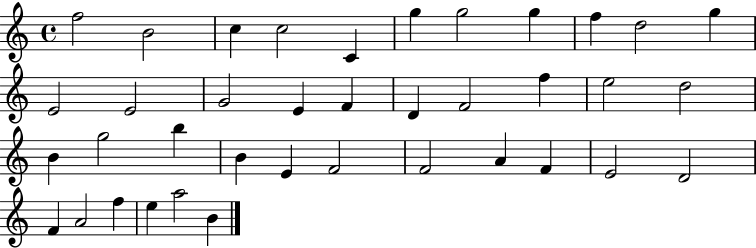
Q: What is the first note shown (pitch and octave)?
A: F5